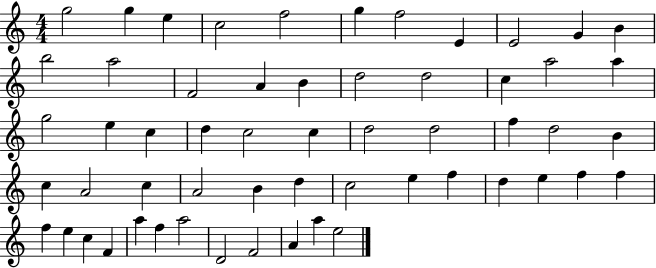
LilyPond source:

{
  \clef treble
  \numericTimeSignature
  \time 4/4
  \key c \major
  g''2 g''4 e''4 | c''2 f''2 | g''4 f''2 e'4 | e'2 g'4 b'4 | \break b''2 a''2 | f'2 a'4 b'4 | d''2 d''2 | c''4 a''2 a''4 | \break g''2 e''4 c''4 | d''4 c''2 c''4 | d''2 d''2 | f''4 d''2 b'4 | \break c''4 a'2 c''4 | a'2 b'4 d''4 | c''2 e''4 f''4 | d''4 e''4 f''4 f''4 | \break f''4 e''4 c''4 f'4 | a''4 f''4 a''2 | d'2 f'2 | a'4 a''4 e''2 | \break \bar "|."
}